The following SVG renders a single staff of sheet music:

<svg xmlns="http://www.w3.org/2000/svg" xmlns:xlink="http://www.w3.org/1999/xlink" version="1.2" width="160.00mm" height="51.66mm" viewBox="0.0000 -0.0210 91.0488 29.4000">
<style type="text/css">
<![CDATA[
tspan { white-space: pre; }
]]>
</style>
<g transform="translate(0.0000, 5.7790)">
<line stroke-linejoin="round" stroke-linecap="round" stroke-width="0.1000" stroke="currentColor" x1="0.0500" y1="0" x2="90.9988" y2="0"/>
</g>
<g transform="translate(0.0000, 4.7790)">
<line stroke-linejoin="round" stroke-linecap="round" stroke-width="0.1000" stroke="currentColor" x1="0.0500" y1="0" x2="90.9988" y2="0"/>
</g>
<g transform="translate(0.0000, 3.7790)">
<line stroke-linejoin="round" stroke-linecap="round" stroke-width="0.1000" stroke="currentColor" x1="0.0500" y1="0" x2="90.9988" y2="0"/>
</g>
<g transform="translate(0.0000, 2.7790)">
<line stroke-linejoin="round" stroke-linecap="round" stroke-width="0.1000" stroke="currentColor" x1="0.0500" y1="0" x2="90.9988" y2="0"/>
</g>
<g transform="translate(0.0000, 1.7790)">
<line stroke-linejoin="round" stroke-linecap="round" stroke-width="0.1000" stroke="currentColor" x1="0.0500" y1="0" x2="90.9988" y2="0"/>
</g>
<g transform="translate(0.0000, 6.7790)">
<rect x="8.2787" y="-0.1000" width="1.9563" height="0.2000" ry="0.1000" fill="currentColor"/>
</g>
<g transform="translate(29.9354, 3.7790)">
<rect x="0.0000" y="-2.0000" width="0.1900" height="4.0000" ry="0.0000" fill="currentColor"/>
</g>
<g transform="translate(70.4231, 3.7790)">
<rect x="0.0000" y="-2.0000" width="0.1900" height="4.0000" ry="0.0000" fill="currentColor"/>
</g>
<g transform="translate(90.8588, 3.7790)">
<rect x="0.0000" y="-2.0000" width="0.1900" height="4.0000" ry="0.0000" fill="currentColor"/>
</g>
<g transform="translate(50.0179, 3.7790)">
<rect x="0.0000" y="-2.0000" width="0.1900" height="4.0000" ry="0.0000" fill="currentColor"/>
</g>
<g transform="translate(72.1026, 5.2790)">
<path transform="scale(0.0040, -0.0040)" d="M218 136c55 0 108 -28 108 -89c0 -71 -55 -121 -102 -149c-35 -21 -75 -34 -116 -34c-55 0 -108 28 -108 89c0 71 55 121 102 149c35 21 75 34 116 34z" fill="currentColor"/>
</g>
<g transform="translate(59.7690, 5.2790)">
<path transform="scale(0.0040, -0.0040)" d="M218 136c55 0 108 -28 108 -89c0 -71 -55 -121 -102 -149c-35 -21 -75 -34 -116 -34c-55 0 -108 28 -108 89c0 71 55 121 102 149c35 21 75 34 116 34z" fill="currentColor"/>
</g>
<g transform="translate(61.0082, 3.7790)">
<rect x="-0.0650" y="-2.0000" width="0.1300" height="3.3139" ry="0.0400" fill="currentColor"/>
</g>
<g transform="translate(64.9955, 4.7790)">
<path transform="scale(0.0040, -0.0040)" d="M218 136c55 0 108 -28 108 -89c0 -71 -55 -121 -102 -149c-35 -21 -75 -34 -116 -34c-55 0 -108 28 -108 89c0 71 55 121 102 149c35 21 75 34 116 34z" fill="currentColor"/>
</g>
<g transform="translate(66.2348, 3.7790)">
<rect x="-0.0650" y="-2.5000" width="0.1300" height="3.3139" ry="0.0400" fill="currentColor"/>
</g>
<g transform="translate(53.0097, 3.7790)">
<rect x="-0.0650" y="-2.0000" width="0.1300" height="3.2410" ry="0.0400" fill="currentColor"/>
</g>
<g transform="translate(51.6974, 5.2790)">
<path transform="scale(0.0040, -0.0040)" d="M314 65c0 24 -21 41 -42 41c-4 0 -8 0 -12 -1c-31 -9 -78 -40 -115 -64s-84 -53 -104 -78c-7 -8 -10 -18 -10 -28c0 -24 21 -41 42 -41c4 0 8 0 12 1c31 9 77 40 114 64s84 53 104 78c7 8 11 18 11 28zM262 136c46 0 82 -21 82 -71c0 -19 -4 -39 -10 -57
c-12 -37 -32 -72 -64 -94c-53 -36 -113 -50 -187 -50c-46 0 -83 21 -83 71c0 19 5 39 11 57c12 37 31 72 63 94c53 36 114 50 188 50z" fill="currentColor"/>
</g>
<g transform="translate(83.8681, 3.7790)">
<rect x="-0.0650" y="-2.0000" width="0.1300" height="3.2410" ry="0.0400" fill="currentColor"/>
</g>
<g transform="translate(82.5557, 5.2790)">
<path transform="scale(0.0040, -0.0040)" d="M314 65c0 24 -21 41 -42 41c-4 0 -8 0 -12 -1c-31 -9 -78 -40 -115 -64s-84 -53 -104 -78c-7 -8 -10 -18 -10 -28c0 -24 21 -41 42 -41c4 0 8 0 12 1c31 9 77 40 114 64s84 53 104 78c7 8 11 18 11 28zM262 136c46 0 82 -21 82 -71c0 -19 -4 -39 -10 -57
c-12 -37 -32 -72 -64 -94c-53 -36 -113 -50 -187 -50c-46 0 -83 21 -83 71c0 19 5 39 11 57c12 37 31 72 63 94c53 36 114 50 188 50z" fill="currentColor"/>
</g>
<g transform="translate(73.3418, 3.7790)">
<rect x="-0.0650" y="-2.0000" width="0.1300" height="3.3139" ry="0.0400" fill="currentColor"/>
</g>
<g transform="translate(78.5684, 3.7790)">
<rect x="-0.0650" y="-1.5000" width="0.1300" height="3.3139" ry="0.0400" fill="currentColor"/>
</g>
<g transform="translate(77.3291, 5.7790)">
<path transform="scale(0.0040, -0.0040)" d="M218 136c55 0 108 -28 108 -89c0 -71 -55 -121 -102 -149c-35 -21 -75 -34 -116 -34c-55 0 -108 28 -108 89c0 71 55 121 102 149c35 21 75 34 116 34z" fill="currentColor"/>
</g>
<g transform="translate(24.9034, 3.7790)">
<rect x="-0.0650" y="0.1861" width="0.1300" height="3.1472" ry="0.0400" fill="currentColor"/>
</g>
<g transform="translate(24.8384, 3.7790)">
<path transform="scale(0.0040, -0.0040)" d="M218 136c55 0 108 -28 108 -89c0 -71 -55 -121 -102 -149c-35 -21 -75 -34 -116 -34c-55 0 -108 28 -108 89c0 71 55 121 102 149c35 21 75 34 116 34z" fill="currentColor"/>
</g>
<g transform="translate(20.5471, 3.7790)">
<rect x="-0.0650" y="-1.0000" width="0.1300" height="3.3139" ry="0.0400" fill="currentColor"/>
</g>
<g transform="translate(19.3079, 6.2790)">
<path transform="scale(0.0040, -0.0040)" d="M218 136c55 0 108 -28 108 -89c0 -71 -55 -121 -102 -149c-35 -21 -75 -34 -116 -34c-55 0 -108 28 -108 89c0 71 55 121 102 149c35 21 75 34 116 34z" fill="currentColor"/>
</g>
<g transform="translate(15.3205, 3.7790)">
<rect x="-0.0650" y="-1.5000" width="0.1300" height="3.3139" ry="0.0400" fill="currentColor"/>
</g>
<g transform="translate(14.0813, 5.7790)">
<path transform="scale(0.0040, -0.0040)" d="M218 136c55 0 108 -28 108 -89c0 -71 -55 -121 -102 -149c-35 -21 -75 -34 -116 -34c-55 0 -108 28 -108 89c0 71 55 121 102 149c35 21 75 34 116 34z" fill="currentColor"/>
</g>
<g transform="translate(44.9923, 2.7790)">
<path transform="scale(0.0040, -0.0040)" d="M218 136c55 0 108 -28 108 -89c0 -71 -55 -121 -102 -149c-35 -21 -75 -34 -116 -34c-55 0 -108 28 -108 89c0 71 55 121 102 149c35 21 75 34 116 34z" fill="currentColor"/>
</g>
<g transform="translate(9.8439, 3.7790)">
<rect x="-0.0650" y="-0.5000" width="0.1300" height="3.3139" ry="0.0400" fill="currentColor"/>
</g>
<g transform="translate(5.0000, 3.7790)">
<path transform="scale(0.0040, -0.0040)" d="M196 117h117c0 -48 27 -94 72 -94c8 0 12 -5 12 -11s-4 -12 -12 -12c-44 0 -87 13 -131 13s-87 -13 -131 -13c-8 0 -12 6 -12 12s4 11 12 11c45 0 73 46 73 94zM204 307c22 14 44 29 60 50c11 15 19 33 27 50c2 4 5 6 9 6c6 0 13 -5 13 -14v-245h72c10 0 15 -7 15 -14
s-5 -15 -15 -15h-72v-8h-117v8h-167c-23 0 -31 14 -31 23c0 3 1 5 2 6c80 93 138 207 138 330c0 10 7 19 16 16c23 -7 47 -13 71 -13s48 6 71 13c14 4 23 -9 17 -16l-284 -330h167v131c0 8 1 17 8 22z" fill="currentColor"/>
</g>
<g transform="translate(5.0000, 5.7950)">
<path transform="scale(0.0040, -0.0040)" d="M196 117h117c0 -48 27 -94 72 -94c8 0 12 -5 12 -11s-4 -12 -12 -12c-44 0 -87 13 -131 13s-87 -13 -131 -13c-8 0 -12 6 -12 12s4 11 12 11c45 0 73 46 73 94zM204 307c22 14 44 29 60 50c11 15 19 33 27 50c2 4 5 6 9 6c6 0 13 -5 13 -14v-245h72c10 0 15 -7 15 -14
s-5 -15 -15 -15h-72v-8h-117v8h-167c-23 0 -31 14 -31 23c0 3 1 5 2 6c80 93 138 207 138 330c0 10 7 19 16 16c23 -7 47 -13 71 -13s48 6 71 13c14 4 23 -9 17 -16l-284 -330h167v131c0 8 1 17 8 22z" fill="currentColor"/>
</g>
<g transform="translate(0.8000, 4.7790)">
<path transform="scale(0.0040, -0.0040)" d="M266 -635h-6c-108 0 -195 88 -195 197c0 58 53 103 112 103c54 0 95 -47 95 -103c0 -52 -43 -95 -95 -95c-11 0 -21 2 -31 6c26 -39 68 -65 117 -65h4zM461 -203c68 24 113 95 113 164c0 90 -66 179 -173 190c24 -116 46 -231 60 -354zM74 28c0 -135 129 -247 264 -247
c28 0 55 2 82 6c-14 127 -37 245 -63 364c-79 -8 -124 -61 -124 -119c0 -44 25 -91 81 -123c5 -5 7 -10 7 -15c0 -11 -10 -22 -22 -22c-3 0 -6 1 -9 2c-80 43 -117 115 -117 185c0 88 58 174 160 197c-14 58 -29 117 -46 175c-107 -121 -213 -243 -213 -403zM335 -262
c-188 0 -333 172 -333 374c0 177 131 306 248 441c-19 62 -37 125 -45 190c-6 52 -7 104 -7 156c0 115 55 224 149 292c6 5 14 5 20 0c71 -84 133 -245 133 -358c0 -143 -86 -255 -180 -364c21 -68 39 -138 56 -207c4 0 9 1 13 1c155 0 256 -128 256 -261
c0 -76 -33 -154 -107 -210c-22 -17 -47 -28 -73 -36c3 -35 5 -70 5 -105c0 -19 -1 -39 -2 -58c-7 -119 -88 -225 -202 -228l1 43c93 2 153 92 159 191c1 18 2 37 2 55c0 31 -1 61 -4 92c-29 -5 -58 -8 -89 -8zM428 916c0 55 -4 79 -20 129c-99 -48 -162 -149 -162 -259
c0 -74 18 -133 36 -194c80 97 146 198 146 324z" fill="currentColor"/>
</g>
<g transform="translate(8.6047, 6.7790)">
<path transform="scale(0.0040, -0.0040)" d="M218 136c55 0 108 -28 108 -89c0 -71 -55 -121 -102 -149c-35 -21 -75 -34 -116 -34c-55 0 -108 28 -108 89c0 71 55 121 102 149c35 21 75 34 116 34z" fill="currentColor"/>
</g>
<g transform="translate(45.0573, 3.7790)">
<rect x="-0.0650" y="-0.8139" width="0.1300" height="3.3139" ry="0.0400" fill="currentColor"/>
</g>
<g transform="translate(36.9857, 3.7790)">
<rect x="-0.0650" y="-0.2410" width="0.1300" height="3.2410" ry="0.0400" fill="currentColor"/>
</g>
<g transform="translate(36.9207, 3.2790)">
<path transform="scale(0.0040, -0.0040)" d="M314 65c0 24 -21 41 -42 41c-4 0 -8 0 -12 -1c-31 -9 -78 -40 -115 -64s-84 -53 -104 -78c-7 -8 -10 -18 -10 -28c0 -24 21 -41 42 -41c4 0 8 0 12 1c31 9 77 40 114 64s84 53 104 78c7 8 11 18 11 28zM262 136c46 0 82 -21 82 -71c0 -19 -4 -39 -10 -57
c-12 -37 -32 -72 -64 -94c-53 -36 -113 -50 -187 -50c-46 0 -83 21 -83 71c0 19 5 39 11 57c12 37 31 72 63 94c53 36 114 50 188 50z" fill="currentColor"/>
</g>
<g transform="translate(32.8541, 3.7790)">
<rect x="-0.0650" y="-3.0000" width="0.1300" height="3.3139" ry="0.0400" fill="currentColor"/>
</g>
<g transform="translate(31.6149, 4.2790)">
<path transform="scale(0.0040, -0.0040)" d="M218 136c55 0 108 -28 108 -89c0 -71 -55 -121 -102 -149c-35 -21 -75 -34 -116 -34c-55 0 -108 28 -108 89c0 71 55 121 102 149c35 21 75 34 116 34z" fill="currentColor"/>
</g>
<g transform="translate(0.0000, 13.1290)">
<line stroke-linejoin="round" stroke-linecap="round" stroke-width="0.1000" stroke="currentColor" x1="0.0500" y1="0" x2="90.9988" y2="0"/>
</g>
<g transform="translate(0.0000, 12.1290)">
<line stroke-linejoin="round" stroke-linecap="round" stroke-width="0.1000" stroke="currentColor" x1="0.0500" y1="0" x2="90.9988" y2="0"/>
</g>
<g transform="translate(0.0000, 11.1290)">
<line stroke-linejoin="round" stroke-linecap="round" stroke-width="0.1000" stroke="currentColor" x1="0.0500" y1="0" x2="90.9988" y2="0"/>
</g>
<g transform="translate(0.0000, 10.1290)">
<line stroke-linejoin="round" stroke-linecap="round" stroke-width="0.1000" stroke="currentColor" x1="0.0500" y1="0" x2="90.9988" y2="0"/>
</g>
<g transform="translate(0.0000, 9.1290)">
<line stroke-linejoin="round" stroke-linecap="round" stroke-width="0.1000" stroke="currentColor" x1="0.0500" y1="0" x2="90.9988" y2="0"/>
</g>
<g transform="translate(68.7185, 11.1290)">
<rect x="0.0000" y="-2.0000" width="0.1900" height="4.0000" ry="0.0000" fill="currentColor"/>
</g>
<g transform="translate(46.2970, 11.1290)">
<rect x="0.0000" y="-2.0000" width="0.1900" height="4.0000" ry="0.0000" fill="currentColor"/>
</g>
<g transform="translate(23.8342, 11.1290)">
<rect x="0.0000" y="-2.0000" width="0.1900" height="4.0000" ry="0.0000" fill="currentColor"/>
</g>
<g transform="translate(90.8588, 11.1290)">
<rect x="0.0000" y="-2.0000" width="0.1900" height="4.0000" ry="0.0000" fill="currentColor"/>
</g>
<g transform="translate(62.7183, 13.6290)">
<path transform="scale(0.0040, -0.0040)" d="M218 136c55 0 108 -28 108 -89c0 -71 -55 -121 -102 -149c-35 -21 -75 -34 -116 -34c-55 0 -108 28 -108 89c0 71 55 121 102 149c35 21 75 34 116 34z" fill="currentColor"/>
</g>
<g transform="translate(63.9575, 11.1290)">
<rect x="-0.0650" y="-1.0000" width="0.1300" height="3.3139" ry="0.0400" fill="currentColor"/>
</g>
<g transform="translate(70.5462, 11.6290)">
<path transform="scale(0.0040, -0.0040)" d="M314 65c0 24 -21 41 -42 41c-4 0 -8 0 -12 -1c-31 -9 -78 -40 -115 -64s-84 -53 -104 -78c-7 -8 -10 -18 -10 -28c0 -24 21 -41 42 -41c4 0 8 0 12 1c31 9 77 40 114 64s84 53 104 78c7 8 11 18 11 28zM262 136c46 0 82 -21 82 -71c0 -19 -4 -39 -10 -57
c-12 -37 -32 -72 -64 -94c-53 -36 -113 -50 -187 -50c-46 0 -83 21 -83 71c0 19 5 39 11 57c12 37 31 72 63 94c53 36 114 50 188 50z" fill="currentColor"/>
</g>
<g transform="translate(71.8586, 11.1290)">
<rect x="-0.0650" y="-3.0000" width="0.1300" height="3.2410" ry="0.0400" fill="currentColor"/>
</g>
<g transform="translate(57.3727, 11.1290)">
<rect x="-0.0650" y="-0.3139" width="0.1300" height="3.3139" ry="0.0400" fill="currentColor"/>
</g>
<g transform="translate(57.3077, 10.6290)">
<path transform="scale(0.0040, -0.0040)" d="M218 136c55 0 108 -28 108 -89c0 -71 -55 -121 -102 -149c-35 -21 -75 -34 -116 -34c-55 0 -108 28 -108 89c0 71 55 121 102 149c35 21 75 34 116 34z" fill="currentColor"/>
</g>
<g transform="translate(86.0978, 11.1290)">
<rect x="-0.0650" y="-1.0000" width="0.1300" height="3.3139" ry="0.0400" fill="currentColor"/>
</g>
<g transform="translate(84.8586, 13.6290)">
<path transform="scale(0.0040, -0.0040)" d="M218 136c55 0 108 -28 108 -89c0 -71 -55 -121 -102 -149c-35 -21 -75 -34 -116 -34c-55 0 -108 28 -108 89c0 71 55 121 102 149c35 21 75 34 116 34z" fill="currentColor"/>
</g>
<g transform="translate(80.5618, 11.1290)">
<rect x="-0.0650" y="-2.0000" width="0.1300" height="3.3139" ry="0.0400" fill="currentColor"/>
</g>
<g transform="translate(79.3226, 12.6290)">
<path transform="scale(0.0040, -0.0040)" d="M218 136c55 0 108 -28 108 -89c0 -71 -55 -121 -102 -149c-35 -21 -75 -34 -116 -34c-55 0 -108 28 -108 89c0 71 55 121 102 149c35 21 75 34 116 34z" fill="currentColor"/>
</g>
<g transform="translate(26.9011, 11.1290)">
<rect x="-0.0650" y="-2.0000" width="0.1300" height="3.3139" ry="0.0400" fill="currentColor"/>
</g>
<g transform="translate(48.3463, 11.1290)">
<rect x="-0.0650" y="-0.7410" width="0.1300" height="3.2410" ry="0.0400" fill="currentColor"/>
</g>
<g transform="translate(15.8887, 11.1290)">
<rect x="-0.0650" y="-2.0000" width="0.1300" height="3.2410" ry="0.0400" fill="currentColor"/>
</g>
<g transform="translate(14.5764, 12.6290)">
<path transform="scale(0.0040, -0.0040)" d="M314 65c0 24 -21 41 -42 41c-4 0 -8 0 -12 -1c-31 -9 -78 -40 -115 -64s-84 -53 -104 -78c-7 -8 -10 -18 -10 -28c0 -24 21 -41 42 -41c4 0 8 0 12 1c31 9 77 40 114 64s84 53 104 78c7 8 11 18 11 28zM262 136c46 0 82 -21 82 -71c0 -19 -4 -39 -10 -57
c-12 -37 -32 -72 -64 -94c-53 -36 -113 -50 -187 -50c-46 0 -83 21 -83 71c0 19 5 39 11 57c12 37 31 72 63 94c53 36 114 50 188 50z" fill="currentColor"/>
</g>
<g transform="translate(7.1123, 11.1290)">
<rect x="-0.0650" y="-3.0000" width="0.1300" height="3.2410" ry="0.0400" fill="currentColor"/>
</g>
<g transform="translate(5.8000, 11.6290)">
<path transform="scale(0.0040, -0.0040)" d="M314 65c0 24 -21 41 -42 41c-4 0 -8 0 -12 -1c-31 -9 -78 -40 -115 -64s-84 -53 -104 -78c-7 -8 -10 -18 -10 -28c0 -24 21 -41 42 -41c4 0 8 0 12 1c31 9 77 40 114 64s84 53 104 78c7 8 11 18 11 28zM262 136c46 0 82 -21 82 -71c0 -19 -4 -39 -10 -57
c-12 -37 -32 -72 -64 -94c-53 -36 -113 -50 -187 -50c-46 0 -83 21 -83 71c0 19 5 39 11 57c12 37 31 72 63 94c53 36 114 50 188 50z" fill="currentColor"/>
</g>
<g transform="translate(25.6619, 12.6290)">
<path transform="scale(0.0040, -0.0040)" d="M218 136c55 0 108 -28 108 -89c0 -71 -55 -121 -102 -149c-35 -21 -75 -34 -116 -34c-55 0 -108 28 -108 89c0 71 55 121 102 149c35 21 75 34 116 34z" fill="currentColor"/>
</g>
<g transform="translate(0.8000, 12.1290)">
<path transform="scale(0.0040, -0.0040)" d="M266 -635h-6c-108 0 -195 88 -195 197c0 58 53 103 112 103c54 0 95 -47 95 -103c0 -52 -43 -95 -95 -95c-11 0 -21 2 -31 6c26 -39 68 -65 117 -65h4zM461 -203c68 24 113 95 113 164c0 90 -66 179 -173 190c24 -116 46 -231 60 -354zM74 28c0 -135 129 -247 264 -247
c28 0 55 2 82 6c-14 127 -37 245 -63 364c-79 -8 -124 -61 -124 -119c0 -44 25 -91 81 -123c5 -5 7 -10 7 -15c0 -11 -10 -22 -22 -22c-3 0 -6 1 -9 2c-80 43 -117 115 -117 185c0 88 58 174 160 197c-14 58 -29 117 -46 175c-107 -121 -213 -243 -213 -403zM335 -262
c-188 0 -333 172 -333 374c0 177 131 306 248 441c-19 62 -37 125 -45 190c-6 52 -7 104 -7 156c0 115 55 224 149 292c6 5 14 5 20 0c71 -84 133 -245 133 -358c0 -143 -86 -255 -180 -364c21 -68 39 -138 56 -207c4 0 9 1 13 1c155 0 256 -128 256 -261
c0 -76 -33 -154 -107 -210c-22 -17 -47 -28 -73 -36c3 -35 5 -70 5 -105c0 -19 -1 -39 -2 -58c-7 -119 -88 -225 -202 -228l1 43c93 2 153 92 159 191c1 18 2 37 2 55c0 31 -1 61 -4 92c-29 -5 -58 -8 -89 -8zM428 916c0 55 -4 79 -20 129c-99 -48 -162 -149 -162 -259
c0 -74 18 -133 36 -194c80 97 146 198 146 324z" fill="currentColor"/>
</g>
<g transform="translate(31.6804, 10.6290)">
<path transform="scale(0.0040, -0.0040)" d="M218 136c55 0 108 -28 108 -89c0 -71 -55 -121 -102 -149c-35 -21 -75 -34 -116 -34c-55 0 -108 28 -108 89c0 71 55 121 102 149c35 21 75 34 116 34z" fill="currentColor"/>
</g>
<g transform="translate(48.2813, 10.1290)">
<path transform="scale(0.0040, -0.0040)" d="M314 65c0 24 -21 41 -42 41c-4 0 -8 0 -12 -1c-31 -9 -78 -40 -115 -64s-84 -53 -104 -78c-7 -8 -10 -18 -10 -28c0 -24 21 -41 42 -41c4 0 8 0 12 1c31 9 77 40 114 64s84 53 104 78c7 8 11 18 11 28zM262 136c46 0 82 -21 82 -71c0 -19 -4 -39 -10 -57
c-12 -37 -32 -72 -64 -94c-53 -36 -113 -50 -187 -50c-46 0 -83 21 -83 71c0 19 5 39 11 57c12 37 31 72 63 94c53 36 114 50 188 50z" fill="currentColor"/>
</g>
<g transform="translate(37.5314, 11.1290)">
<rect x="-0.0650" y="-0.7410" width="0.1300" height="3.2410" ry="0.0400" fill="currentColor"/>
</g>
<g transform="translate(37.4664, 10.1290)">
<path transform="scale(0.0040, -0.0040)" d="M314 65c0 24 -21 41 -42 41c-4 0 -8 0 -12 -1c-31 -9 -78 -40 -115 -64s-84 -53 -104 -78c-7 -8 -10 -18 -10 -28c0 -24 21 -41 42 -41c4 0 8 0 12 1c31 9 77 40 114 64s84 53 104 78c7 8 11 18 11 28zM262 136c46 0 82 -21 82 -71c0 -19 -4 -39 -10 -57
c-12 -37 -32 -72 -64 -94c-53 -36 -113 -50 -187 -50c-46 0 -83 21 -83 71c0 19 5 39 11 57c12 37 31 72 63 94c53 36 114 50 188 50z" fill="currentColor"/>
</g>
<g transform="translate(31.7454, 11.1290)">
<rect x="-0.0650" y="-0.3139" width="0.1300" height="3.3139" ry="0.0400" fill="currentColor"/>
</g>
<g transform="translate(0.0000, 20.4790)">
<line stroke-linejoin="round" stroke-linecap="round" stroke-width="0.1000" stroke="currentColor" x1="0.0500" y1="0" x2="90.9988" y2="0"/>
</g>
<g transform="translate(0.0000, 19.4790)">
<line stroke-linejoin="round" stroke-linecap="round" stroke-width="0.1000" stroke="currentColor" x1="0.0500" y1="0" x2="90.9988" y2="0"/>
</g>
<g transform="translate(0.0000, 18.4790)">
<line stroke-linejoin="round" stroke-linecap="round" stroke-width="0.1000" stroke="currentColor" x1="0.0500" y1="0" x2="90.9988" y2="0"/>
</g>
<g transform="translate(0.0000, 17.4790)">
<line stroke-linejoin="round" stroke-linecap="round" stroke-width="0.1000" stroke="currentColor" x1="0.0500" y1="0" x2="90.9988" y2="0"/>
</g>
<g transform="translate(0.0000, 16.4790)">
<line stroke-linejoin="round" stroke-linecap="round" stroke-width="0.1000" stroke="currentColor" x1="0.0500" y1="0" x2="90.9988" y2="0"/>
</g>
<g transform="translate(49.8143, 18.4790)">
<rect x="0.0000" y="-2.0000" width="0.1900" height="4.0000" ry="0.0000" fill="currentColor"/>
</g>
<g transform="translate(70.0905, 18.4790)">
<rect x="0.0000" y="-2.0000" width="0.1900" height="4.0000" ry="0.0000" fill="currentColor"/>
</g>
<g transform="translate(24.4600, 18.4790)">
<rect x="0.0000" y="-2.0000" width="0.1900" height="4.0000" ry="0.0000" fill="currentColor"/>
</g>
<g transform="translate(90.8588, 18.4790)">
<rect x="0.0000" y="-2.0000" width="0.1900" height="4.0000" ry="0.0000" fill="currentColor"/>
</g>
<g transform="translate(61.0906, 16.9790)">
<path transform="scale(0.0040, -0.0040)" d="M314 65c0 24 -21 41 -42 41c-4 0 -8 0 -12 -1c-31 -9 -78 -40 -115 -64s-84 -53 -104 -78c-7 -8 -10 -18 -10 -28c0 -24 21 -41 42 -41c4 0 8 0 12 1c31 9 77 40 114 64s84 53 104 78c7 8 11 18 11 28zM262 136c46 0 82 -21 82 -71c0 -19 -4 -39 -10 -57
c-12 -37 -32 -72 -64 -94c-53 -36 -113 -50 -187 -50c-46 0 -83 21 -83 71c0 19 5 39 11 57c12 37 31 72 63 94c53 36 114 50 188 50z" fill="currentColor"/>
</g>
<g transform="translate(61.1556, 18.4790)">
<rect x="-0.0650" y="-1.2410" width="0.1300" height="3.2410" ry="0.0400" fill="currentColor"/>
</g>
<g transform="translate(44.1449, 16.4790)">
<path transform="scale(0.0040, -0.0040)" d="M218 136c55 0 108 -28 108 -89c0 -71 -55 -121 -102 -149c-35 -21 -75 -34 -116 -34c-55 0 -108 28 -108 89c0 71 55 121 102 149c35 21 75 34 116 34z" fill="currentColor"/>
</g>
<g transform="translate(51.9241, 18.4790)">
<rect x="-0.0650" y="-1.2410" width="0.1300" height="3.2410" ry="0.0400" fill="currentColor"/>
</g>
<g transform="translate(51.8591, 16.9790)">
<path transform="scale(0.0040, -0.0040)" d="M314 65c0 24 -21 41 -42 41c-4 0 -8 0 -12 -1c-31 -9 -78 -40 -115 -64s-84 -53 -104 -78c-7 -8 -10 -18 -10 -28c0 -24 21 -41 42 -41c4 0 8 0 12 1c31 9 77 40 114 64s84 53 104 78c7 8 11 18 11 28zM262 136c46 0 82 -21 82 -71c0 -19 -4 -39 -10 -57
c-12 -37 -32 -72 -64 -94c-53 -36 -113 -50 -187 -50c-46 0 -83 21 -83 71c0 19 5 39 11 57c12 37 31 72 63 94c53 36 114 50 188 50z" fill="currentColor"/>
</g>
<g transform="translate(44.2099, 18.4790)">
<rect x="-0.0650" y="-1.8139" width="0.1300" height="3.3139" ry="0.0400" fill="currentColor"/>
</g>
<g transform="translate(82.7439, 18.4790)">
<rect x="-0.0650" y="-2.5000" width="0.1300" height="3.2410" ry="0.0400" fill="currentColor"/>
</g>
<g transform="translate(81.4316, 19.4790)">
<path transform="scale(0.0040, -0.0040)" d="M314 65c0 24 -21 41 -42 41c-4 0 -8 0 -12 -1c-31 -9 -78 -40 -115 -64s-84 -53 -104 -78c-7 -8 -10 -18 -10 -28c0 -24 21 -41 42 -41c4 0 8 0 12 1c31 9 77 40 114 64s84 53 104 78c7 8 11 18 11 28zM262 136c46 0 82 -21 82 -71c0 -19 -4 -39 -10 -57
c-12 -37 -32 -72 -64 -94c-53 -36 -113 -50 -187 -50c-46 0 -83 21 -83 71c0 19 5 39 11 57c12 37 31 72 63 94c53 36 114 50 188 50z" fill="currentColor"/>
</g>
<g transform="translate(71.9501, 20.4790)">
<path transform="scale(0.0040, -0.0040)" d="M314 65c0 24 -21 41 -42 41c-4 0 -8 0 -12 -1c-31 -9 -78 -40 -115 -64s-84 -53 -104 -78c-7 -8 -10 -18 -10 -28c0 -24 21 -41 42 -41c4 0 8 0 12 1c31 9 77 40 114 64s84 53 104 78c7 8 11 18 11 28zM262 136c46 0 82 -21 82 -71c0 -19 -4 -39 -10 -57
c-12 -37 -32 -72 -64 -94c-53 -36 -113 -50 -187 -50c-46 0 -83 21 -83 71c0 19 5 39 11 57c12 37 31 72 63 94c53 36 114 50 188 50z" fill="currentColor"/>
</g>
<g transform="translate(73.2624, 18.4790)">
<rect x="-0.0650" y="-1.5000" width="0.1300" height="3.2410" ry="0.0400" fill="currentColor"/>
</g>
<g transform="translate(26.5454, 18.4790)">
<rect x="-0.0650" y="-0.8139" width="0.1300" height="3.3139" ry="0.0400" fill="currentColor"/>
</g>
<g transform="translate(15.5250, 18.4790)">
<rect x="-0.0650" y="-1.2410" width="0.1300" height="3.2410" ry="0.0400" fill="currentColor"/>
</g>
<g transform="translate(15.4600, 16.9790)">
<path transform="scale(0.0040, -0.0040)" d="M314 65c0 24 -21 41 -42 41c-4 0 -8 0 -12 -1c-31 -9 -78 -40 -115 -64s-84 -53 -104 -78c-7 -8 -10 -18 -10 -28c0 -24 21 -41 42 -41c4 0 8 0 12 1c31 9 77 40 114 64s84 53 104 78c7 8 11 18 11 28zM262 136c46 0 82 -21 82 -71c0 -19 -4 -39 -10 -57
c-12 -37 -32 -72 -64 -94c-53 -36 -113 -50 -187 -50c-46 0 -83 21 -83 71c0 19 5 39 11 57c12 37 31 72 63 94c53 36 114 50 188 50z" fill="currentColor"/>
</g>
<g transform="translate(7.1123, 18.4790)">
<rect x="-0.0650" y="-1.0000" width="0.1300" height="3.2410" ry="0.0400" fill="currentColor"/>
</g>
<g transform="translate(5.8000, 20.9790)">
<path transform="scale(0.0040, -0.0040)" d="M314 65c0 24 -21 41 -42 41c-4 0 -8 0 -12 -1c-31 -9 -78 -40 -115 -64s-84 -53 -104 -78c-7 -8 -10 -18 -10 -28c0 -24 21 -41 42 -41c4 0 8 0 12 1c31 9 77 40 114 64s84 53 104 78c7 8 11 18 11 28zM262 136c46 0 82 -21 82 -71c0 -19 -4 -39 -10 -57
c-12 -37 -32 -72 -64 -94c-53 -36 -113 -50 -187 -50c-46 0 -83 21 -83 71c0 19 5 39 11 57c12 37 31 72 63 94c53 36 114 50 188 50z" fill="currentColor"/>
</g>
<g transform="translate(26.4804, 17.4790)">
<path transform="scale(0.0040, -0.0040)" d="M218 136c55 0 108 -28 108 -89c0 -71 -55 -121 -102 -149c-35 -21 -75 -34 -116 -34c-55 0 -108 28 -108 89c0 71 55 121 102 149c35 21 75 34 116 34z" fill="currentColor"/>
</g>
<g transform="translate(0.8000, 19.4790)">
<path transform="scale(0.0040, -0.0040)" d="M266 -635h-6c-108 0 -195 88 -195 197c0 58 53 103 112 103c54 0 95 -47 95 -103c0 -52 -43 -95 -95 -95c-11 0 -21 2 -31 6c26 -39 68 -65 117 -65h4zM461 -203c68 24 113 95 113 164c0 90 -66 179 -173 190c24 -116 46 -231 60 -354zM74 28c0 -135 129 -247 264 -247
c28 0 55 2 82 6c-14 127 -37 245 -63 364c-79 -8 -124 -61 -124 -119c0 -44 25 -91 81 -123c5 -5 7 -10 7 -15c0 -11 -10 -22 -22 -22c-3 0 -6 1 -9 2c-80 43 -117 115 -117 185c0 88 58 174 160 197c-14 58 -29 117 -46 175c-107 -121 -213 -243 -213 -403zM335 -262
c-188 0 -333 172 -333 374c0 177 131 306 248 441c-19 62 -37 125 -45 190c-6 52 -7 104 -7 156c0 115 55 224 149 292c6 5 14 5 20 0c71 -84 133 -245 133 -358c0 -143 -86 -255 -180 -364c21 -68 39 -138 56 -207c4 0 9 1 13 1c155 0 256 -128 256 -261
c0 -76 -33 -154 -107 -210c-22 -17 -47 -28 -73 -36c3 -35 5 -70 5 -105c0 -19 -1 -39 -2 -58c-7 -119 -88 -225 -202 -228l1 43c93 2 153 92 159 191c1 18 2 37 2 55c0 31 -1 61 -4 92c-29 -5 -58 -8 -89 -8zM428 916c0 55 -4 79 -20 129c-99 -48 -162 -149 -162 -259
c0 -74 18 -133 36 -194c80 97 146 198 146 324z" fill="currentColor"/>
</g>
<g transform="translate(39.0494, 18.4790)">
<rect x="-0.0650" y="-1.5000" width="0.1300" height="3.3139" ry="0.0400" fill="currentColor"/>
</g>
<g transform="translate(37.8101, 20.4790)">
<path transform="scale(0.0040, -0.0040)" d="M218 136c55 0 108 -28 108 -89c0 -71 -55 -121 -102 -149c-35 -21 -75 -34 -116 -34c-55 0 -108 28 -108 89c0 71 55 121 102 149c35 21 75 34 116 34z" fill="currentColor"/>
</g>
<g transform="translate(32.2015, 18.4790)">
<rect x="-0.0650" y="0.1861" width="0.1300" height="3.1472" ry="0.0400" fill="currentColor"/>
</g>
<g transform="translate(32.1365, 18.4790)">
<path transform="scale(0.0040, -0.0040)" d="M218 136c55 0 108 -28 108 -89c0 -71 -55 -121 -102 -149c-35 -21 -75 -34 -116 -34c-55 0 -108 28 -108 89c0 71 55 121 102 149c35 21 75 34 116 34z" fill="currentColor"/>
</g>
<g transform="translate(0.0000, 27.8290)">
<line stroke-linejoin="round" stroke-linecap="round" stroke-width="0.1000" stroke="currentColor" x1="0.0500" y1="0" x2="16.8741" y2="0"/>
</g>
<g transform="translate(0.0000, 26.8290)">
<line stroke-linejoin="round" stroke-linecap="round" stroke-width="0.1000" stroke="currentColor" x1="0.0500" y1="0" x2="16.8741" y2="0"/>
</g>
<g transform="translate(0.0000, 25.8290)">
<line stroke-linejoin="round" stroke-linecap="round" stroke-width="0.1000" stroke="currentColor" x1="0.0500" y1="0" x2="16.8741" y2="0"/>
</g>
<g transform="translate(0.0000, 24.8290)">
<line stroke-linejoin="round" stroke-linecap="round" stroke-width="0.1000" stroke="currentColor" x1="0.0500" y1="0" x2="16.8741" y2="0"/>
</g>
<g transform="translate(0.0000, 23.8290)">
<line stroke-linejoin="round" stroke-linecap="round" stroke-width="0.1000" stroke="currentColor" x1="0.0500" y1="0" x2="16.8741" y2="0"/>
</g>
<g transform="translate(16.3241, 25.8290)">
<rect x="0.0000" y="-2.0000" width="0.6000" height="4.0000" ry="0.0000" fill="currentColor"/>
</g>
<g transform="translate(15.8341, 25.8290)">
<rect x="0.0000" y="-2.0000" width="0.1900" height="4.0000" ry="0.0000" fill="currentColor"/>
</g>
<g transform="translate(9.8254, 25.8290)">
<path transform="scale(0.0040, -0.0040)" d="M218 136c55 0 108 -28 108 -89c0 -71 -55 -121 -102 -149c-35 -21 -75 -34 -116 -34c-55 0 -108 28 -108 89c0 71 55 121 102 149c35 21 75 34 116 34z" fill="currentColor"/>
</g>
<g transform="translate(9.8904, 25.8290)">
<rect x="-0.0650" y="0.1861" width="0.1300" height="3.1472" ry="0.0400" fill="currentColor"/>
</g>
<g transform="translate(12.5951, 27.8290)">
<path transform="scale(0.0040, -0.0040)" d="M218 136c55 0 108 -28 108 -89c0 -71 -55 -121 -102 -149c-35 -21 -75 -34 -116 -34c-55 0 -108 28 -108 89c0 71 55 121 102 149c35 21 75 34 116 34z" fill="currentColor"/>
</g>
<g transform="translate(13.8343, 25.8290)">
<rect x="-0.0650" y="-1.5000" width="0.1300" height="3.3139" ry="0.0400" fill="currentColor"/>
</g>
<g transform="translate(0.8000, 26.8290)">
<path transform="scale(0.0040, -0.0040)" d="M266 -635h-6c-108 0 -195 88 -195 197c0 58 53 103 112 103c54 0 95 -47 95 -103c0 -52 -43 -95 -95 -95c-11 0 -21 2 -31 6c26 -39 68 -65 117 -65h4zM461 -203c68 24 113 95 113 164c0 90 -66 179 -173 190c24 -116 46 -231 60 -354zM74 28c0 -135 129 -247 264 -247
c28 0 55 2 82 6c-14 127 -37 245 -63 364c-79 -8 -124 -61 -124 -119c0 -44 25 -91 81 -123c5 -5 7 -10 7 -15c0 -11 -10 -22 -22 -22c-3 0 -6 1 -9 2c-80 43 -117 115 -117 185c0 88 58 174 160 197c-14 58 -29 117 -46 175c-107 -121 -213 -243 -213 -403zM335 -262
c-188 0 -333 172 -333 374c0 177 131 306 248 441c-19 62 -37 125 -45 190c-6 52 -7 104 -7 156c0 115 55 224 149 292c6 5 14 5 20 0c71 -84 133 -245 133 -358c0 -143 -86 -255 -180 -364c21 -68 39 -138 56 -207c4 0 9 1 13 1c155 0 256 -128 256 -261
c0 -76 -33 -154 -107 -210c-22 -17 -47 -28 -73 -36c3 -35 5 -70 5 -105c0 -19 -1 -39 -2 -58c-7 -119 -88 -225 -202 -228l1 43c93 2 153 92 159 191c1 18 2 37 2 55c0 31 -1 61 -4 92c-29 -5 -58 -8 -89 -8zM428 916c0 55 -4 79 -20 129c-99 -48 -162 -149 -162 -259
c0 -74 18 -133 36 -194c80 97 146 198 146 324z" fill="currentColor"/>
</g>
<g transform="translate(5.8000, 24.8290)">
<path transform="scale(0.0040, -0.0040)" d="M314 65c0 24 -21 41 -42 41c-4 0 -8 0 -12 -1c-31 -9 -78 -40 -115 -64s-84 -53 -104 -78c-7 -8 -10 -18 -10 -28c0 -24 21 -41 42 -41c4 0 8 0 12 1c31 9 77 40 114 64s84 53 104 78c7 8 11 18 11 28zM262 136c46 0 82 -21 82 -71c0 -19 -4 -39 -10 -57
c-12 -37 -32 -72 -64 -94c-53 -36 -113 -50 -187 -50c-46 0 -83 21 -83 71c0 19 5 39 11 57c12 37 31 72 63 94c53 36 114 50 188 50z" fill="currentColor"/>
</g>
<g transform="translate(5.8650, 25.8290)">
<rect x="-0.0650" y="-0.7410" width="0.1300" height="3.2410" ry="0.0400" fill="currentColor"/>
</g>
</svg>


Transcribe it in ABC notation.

X:1
T:
M:4/4
L:1/8
K:C
C2 E2 D2 B2 | A2 c4 d2 | F4 F2 G2 | F2 E2 F4 |
A4 F4 | F2 c2 d4 | d4 c2 D2 | A4 F2 D2 |
D4 e4 | d2 B2 E2 f2 | e4 e4 | E4 G4 |
d4 B2 E2 |]